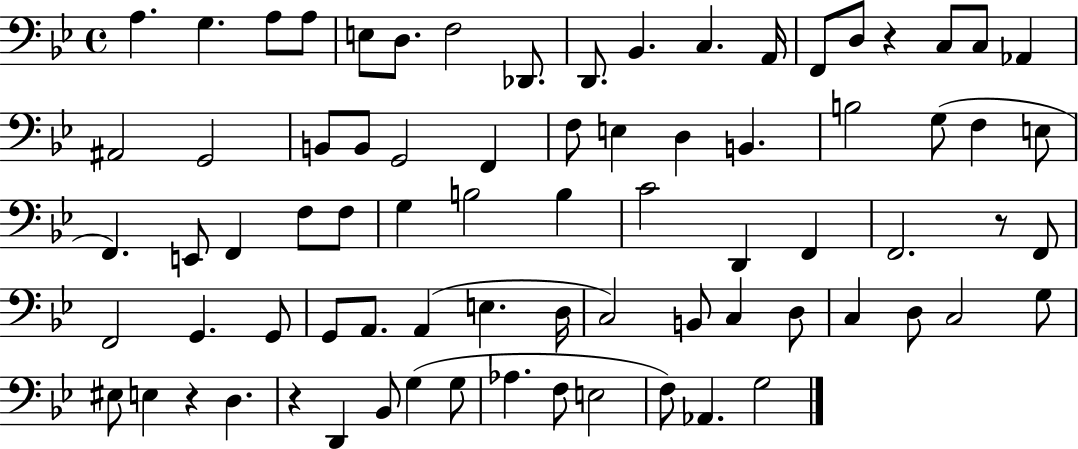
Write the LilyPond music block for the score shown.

{
  \clef bass
  \time 4/4
  \defaultTimeSignature
  \key bes \major
  a4. g4. a8 a8 | e8 d8. f2 des,8. | d,8. bes,4. c4. a,16 | f,8 d8 r4 c8 c8 aes,4 | \break ais,2 g,2 | b,8 b,8 g,2 f,4 | f8 e4 d4 b,4. | b2 g8( f4 e8 | \break f,4.) e,8 f,4 f8 f8 | g4 b2 b4 | c'2 d,4 f,4 | f,2. r8 f,8 | \break f,2 g,4. g,8 | g,8 a,8. a,4( e4. d16 | c2) b,8 c4 d8 | c4 d8 c2 g8 | \break eis8 e4 r4 d4. | r4 d,4 bes,8 g4( g8 | aes4. f8 e2 | f8) aes,4. g2 | \break \bar "|."
}